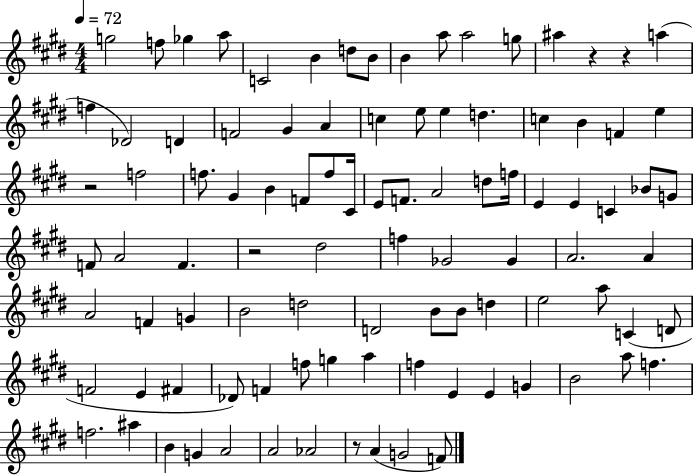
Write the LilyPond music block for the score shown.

{
  \clef treble
  \numericTimeSignature
  \time 4/4
  \key e \major
  \tempo 4 = 72
  g''2 f''8 ges''4 a''8 | c'2 b'4 d''8 b'8 | b'4 a''8 a''2 g''8 | ais''4 r4 r4 a''4( | \break f''4 des'2) d'4 | f'2 gis'4 a'4 | c''4 e''8 e''4 d''4. | c''4 b'4 f'4 e''4 | \break r2 f''2 | f''8. gis'4 b'4 f'8 f''8 cis'16 | e'8 f'8. a'2 d''8 f''16 | e'4 e'4 c'4 bes'8 g'8 | \break f'8 a'2 f'4. | r2 dis''2 | f''4 ges'2 ges'4 | a'2. a'4 | \break a'2 f'4 g'4 | b'2 d''2 | d'2 b'8 b'8 d''4 | e''2 a''8 c'4( d'8 | \break f'2 e'4 fis'4 | des'8) f'4 f''8 g''4 a''4 | f''4 e'4 e'4 g'4 | b'2 a''8 f''4. | \break f''2. ais''4 | b'4 g'4 a'2 | a'2 aes'2 | r8 a'4( g'2 f'8) | \break \bar "|."
}